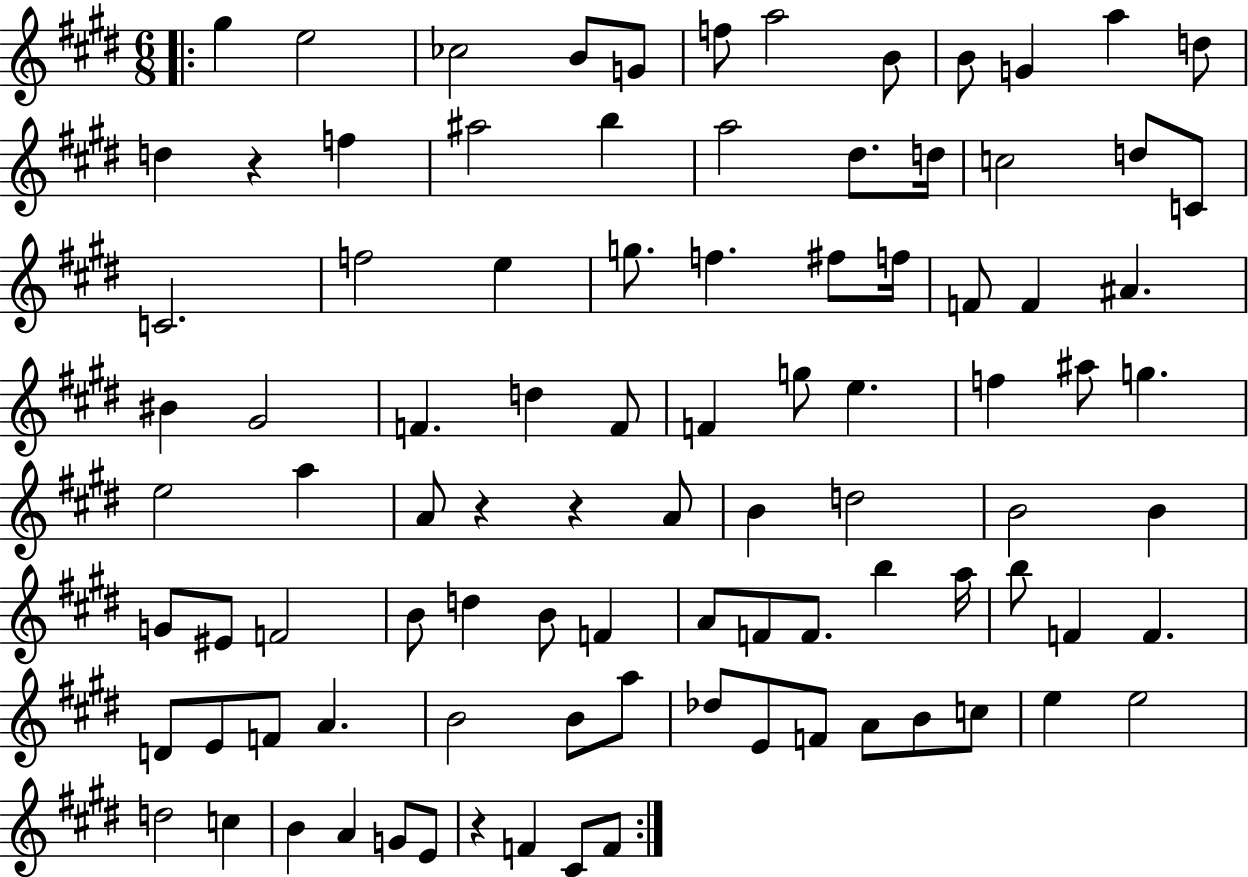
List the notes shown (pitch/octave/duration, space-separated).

G#5/q E5/h Cb5/h B4/e G4/e F5/e A5/h B4/e B4/e G4/q A5/q D5/e D5/q R/q F5/q A#5/h B5/q A5/h D#5/e. D5/s C5/h D5/e C4/e C4/h. F5/h E5/q G5/e. F5/q. F#5/e F5/s F4/e F4/q A#4/q. B#4/q G#4/h F4/q. D5/q F4/e F4/q G5/e E5/q. F5/q A#5/e G5/q. E5/h A5/q A4/e R/q R/q A4/e B4/q D5/h B4/h B4/q G4/e E#4/e F4/h B4/e D5/q B4/e F4/q A4/e F4/e F4/e. B5/q A5/s B5/e F4/q F4/q. D4/e E4/e F4/e A4/q. B4/h B4/e A5/e Db5/e E4/e F4/e A4/e B4/e C5/e E5/q E5/h D5/h C5/q B4/q A4/q G4/e E4/e R/q F4/q C#4/e F4/e